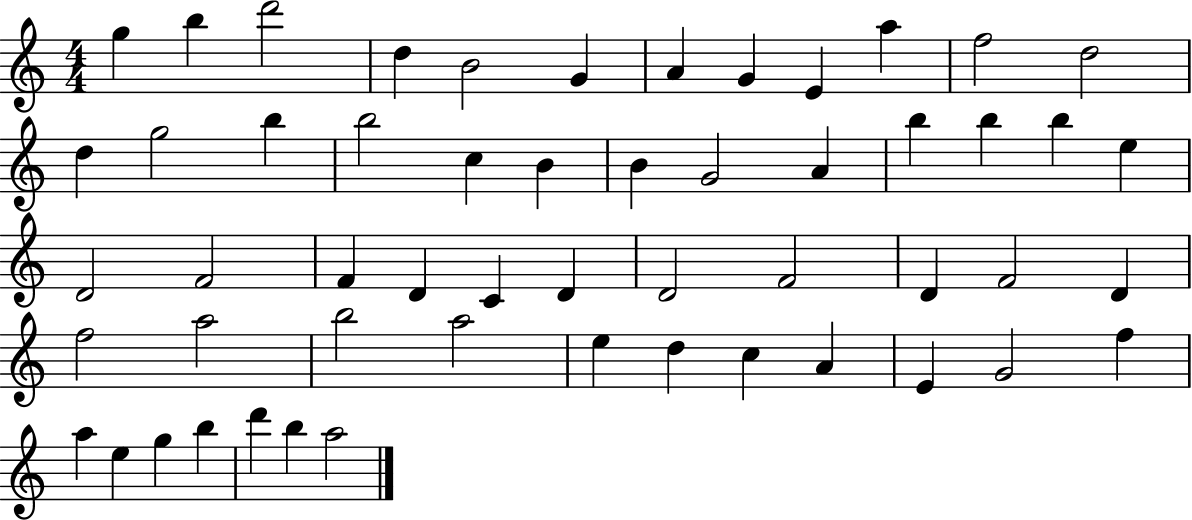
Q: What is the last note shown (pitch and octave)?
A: A5